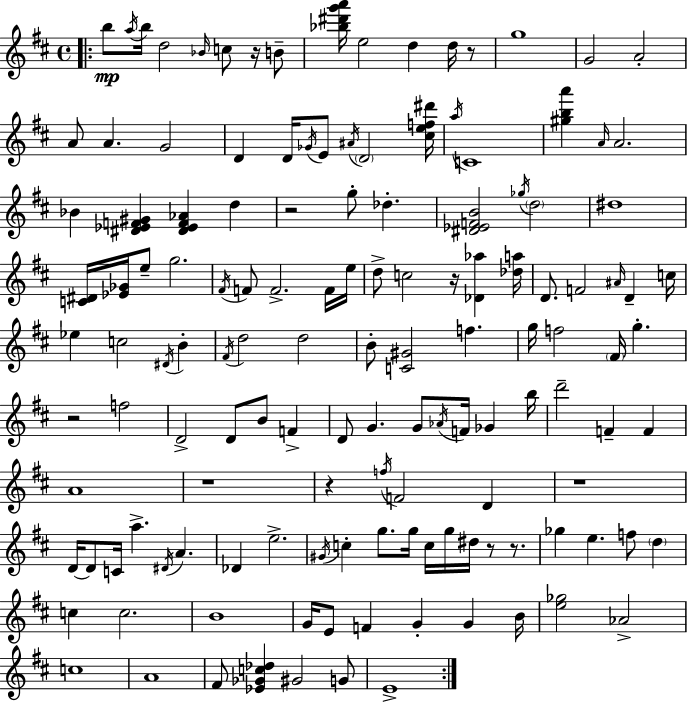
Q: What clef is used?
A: treble